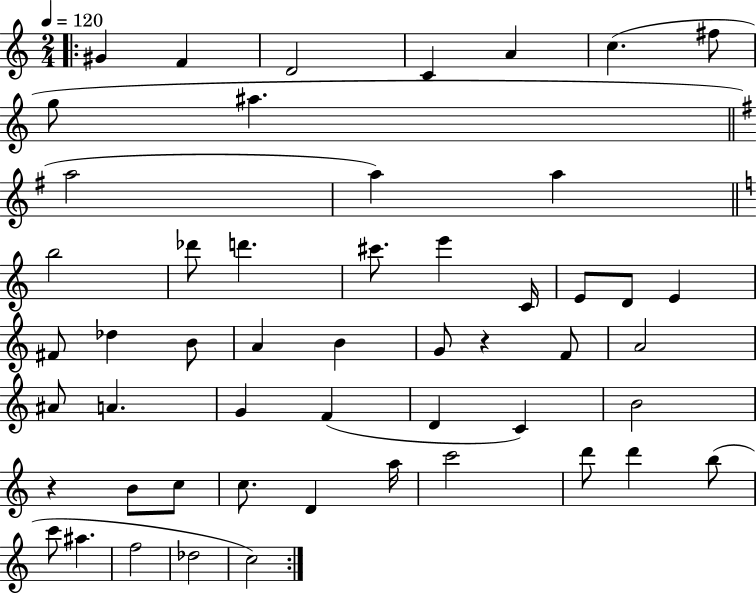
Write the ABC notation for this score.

X:1
T:
M:2/4
L:1/8
Q:1/4=120
K:C
|: ^G2 F2 | D4 | C2 A2 | (c3 ^f |
g ^a3 ||
K:G
a4 | a2) a2 ||
K:C
b4 | _d' =d'3 | ^c'3/2 e'2 =C/2 | E D E2 |
^F _d2 B | A2 B2 | G z2 F | A4 |
^A =A3 | G2 (F2 | D2 C2) | B4 |
z2 B c | c3/2 D2 a/2 | c'4 | d' d'2 (b |
c' ^a3 | f4 | _d4 | c4) :|